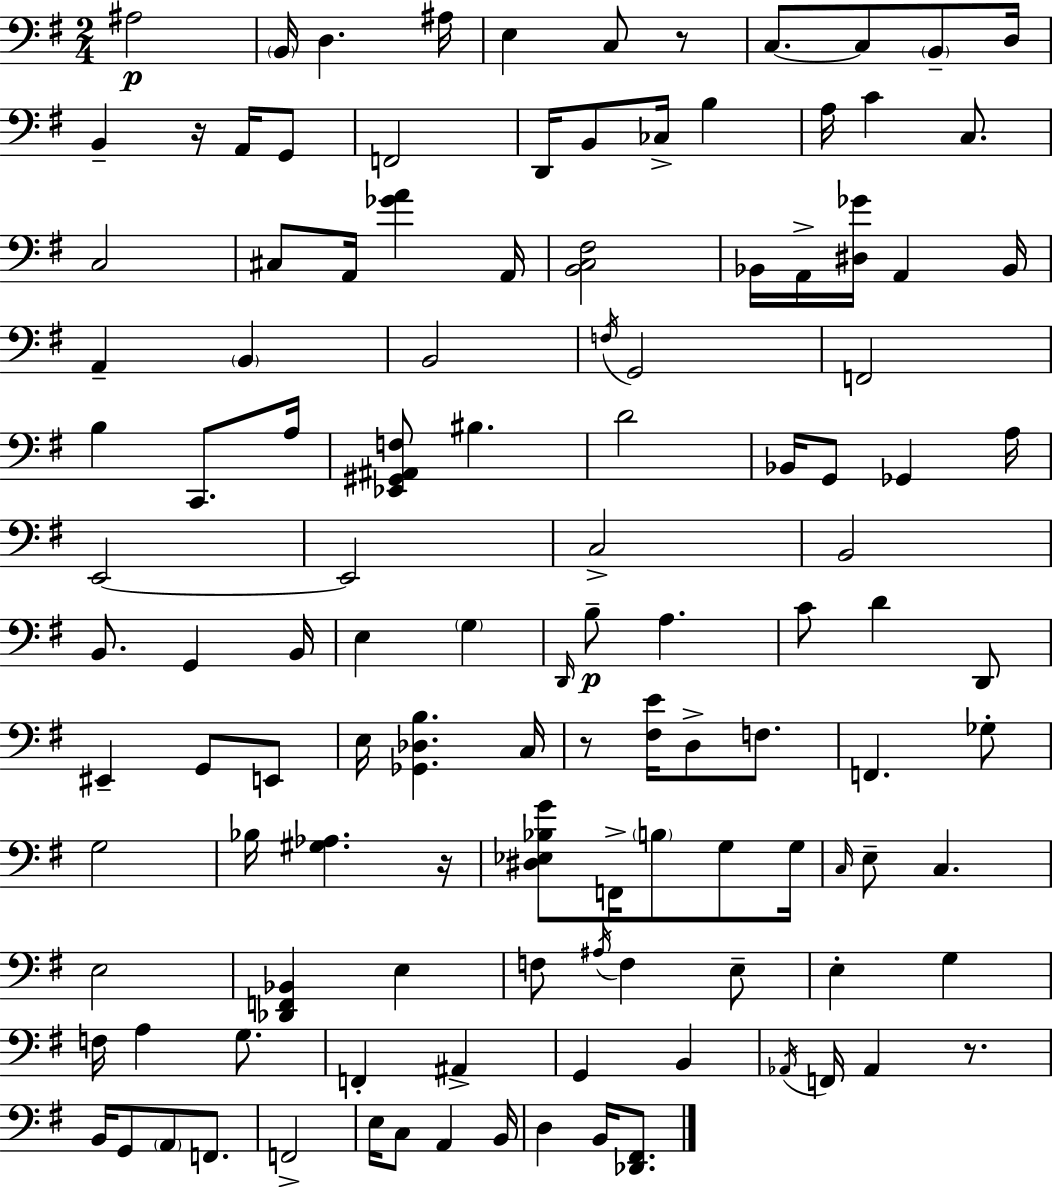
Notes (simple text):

A#3/h B2/s D3/q. A#3/s E3/q C3/e R/e C3/e. C3/e B2/e D3/s B2/q R/s A2/s G2/e F2/h D2/s B2/e Cb3/s B3/q A3/s C4/q C3/e. C3/h C#3/e A2/s [Gb4,A4]/q A2/s [B2,C3,F#3]/h Bb2/s A2/s [D#3,Gb4]/s A2/q Bb2/s A2/q B2/q B2/h {F3/s} G2/h F2/h B3/q C2/e. A3/s [Eb2,G#2,A#2,F3]/e B#3/q. D4/h Bb2/s G2/e Gb2/q A3/s E2/h E2/h C3/h B2/h B2/e. G2/q B2/s E3/q G3/q {D2/s} B3/e A3/q. C4/e D4/q D2/e E#2/q G2/e E2/e E3/s [Gb2,Db3,B3]/q. C3/s R/e [F#3,E4]/s D3/e F3/e. F2/q. Gb3/e G3/h Bb3/s [G#3,Ab3]/q. R/s [D#3,Eb3,Bb3,G4]/e F2/s B3/e G3/e G3/s {C3/s} E3/e C3/q. E3/h [Db2,F2,Bb2]/q E3/q F3/e {A#3/s} F3/q E3/e E3/q G3/q F3/s A3/q G3/e. F2/q A#2/q G2/q B2/q {Ab2/s} F2/s Ab2/q R/e. B2/s G2/e A2/e F2/e. F2/h E3/s C3/e A2/q B2/s D3/q B2/s [Db2,F#2]/e.